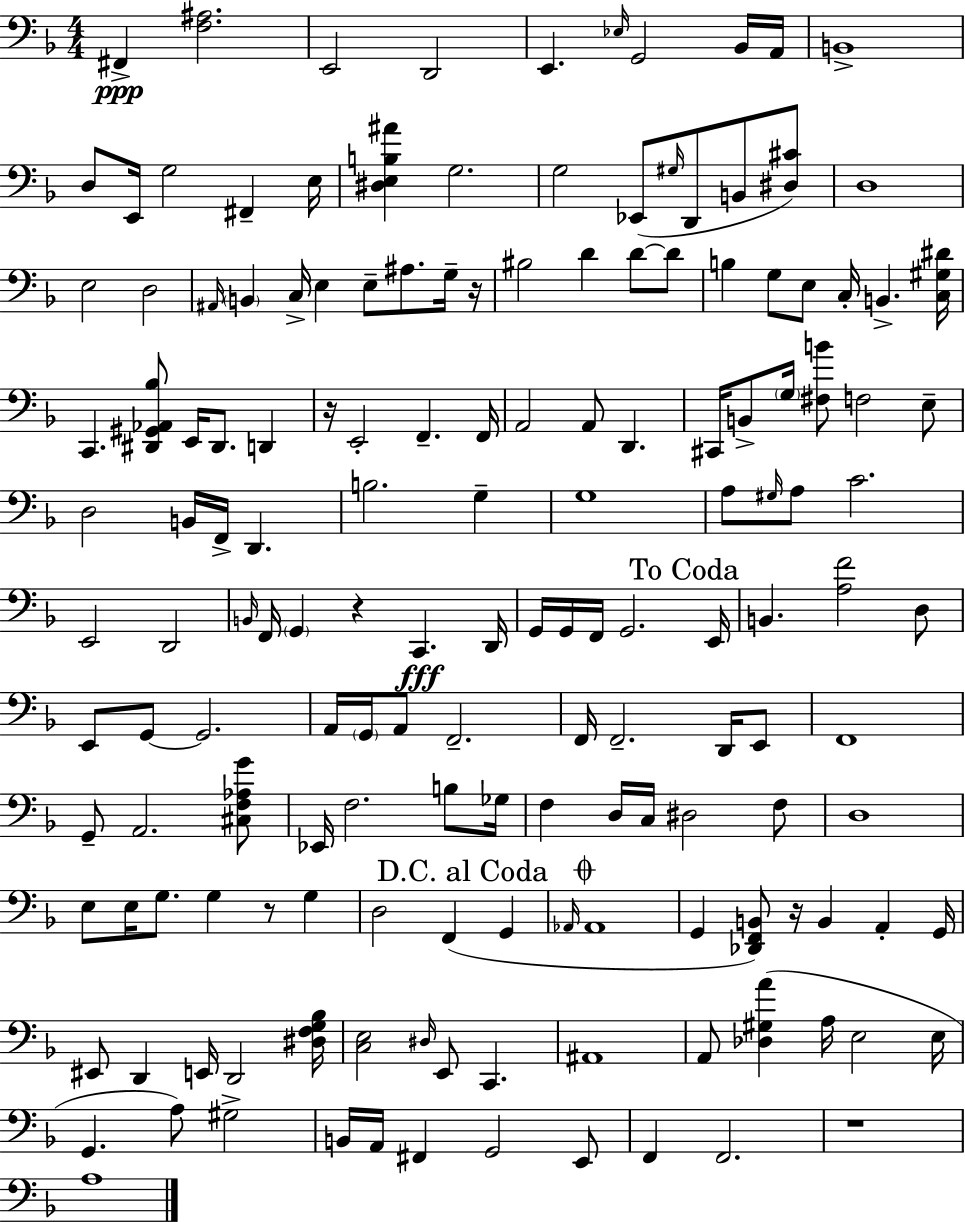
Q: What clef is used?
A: bass